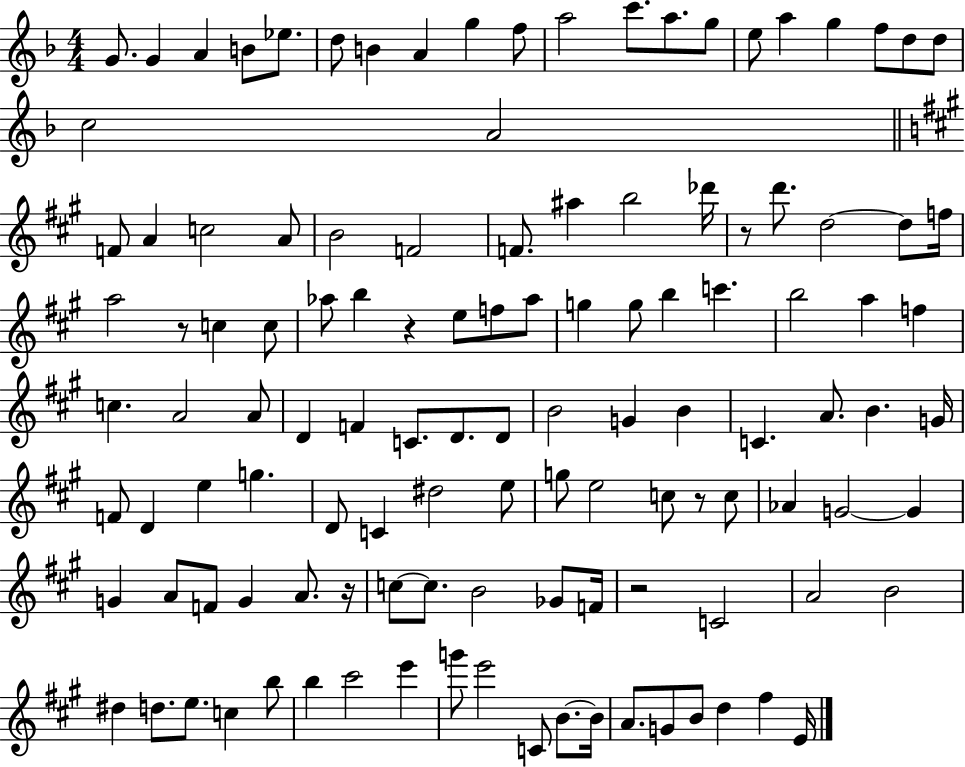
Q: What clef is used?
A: treble